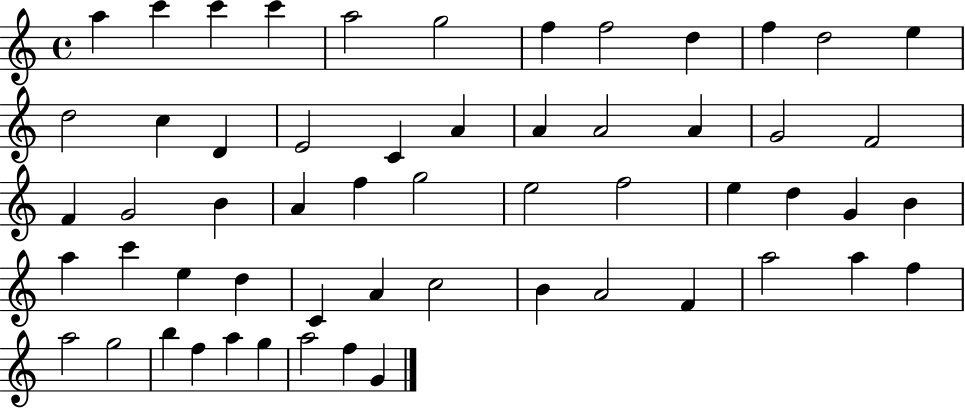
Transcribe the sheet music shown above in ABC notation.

X:1
T:
M:C
L:1/8
K:C
a2 c'2 c'2 c'2 | a4 g4 | f2 f4 d2 | f2 d4 e2 |
d4 c2 D2 | E4 C2 A2 | A2 A4 A2 | G4 F4 |
F2 G4 B2 | A2 f2 g4 | e4 f4 | e2 d2 G2 B2 |
a2 c'2 e2 d2 | C2 A2 c4 | B2 A4 F2 | a4 a2 f2 |
a4 g4 | b2 f2 a2 g2 | a4 f2 G2 |]